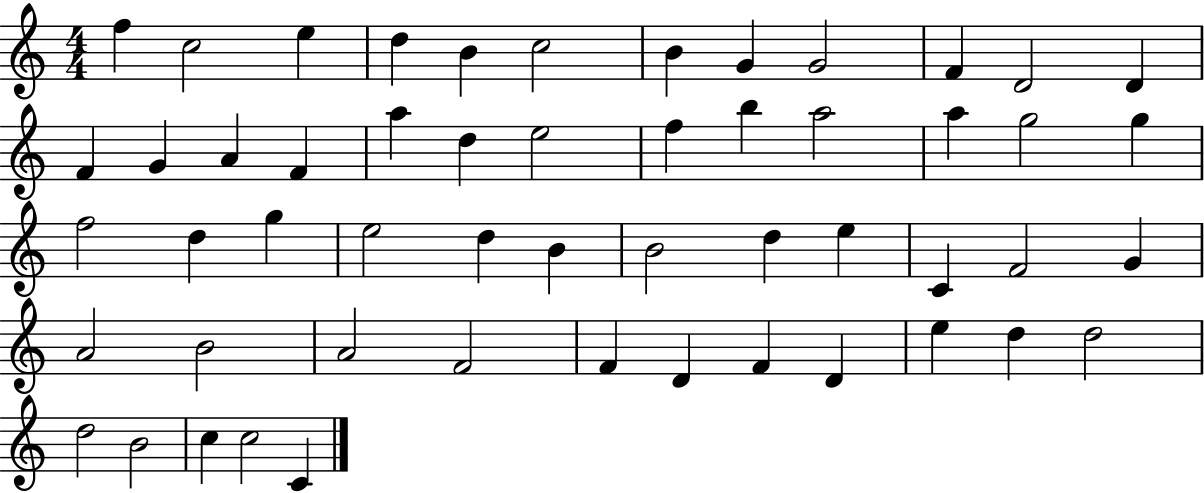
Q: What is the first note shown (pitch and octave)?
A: F5